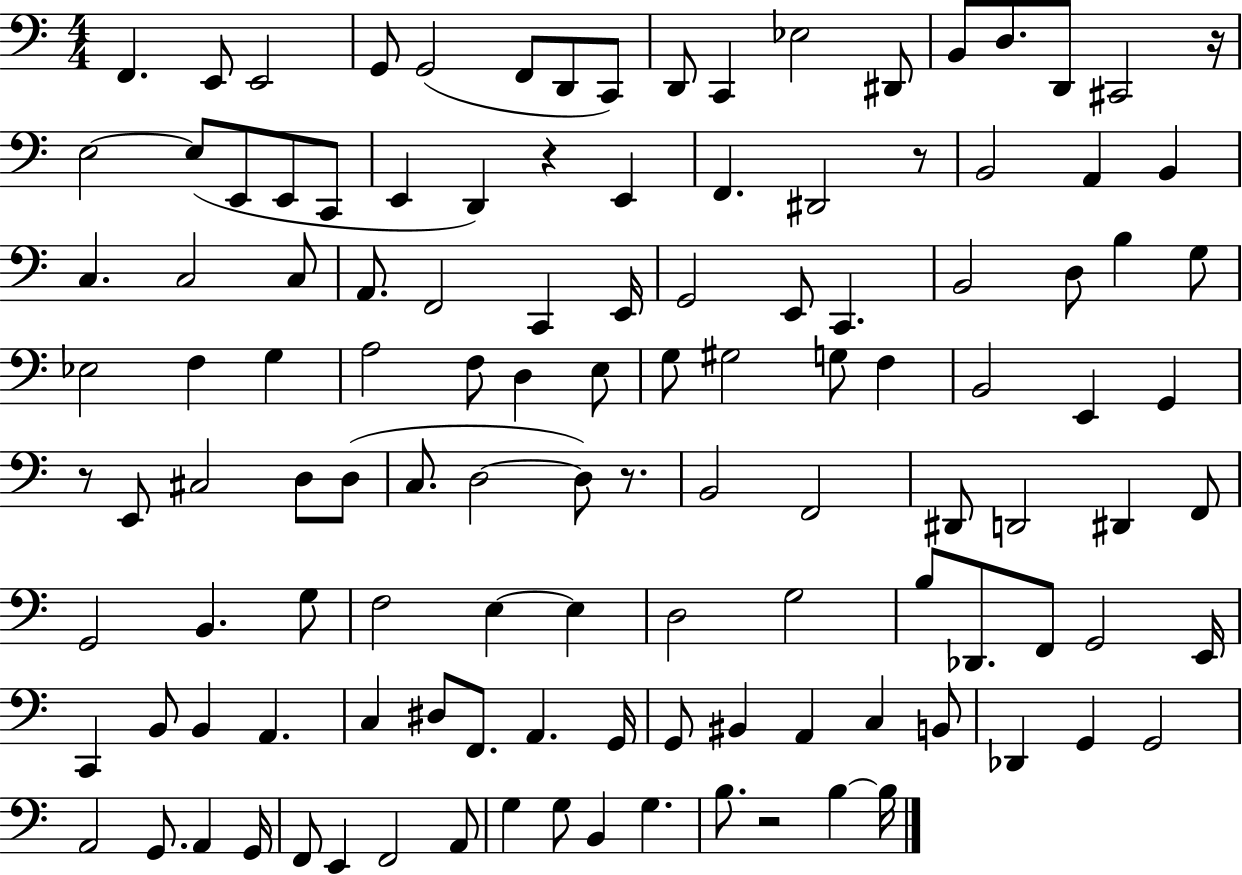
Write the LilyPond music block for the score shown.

{
  \clef bass
  \numericTimeSignature
  \time 4/4
  \key c \major
  f,4. e,8 e,2 | g,8 g,2( f,8 d,8 c,8) | d,8 c,4 ees2 dis,8 | b,8 d8. d,8 cis,2 r16 | \break e2~ e8( e,8 e,8 c,8 | e,4 d,4) r4 e,4 | f,4. dis,2 r8 | b,2 a,4 b,4 | \break c4. c2 c8 | a,8. f,2 c,4 e,16 | g,2 e,8 c,4. | b,2 d8 b4 g8 | \break ees2 f4 g4 | a2 f8 d4 e8 | g8 gis2 g8 f4 | b,2 e,4 g,4 | \break r8 e,8 cis2 d8 d8( | c8. d2~ d8) r8. | b,2 f,2 | dis,8 d,2 dis,4 f,8 | \break g,2 b,4. g8 | f2 e4~ e4 | d2 g2 | b8 des,8. f,8 g,2 e,16 | \break c,4 b,8 b,4 a,4. | c4 dis8 f,8. a,4. g,16 | g,8 bis,4 a,4 c4 b,8 | des,4 g,4 g,2 | \break a,2 g,8. a,4 g,16 | f,8 e,4 f,2 a,8 | g4 g8 b,4 g4. | b8. r2 b4~ b16 | \break \bar "|."
}